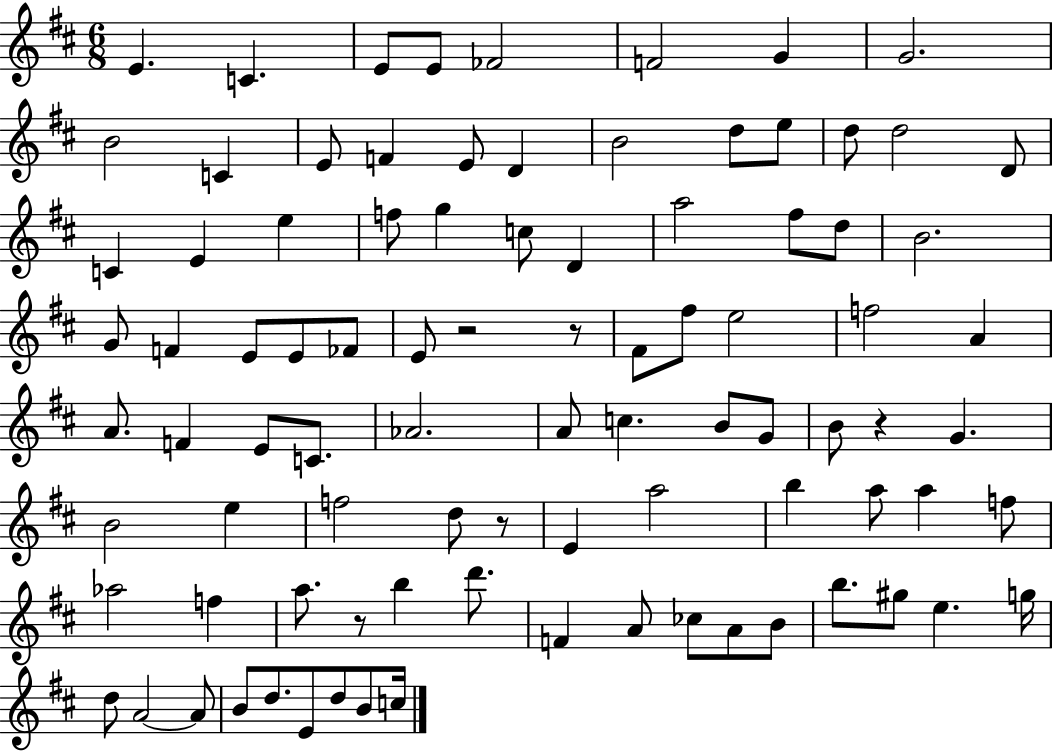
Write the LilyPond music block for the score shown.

{
  \clef treble
  \numericTimeSignature
  \time 6/8
  \key d \major
  e'4. c'4. | e'8 e'8 fes'2 | f'2 g'4 | g'2. | \break b'2 c'4 | e'8 f'4 e'8 d'4 | b'2 d''8 e''8 | d''8 d''2 d'8 | \break c'4 e'4 e''4 | f''8 g''4 c''8 d'4 | a''2 fis''8 d''8 | b'2. | \break g'8 f'4 e'8 e'8 fes'8 | e'8 r2 r8 | fis'8 fis''8 e''2 | f''2 a'4 | \break a'8. f'4 e'8 c'8. | aes'2. | a'8 c''4. b'8 g'8 | b'8 r4 g'4. | \break b'2 e''4 | f''2 d''8 r8 | e'4 a''2 | b''4 a''8 a''4 f''8 | \break aes''2 f''4 | a''8. r8 b''4 d'''8. | f'4 a'8 ces''8 a'8 b'8 | b''8. gis''8 e''4. g''16 | \break d''8 a'2~ a'8 | b'8 d''8. e'8 d''8 b'8 c''16 | \bar "|."
}